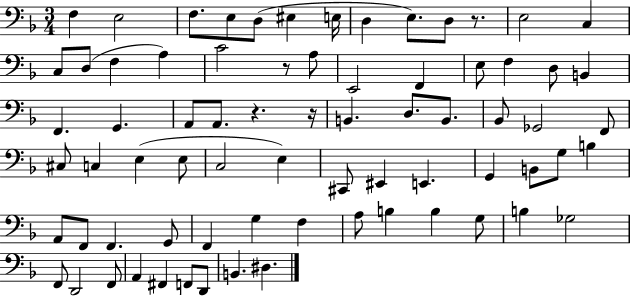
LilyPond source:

{
  \clef bass
  \numericTimeSignature
  \time 3/4
  \key f \major
  f4 e2 | f8. e8 d8( eis4 e16 | d4 e8.) d8 r8. | e2 c4 | \break c8 d8( f4 a4) | c'2 r8 a8 | e,2 f,4 | e8 f4 d8 b,4 | \break f,4. g,4. | a,8 a,8. r4. r16 | b,4. d8. b,8. | bes,8 ges,2 f,8 | \break cis8 c4 e4( e8 | c2 e4) | cis,8 eis,4 e,4. | g,4 b,8 g8 b4 | \break a,8 f,8 f,4. g,8 | f,4 g4 f4 | a8 b4 b4 g8 | b4 ges2 | \break f,8 d,2 f,8 | a,4 fis,4 f,8 d,8 | b,4. dis4. | \bar "|."
}